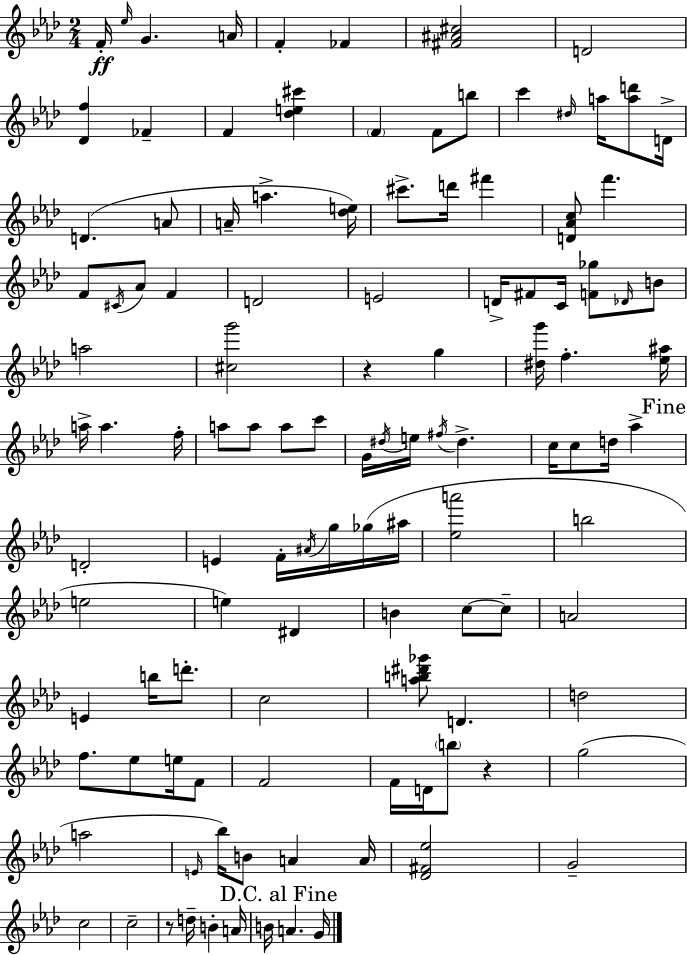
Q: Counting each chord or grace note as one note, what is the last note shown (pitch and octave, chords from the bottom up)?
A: G4